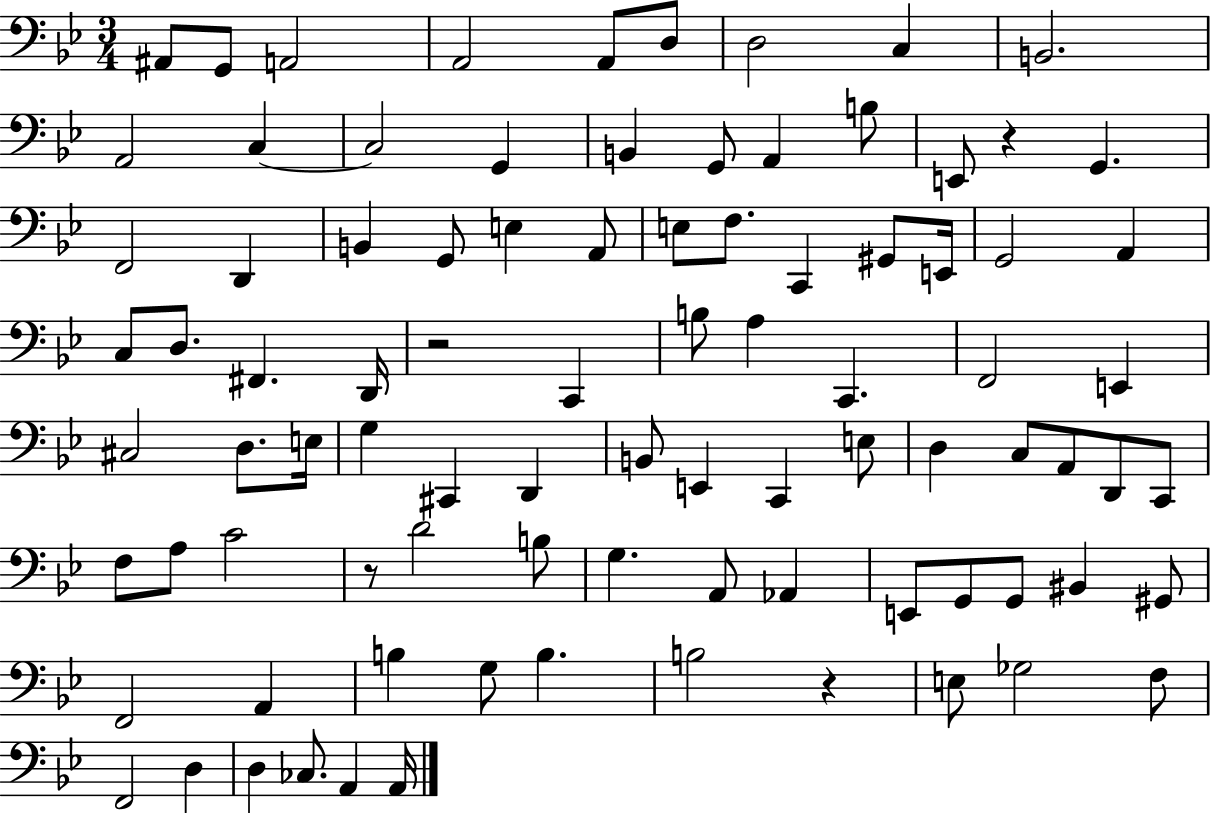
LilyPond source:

{
  \clef bass
  \numericTimeSignature
  \time 3/4
  \key bes \major
  ais,8 g,8 a,2 | a,2 a,8 d8 | d2 c4 | b,2. | \break a,2 c4~ | c2 g,4 | b,4 g,8 a,4 b8 | e,8 r4 g,4. | \break f,2 d,4 | b,4 g,8 e4 a,8 | e8 f8. c,4 gis,8 e,16 | g,2 a,4 | \break c8 d8. fis,4. d,16 | r2 c,4 | b8 a4 c,4. | f,2 e,4 | \break cis2 d8. e16 | g4 cis,4 d,4 | b,8 e,4 c,4 e8 | d4 c8 a,8 d,8 c,8 | \break f8 a8 c'2 | r8 d'2 b8 | g4. a,8 aes,4 | e,8 g,8 g,8 bis,4 gis,8 | \break f,2 a,4 | b4 g8 b4. | b2 r4 | e8 ges2 f8 | \break f,2 d4 | d4 ces8. a,4 a,16 | \bar "|."
}